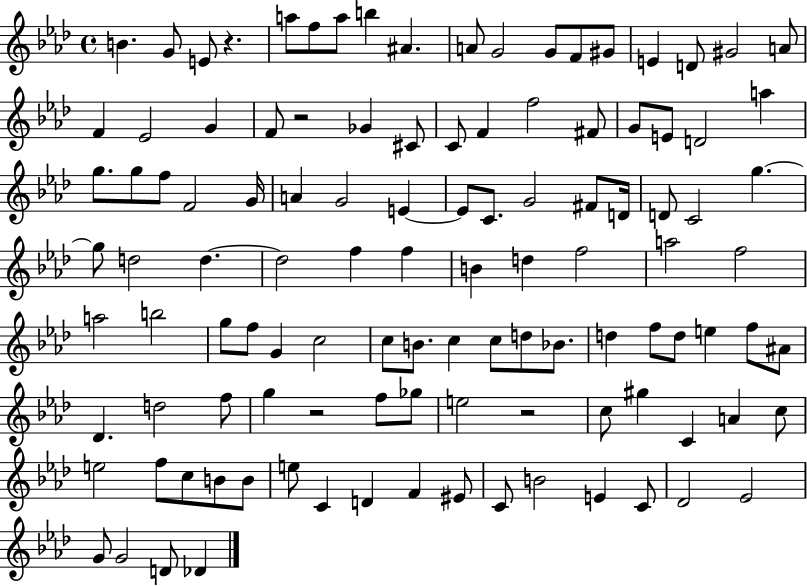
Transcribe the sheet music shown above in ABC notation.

X:1
T:
M:C
L:1/8
K:Ab
=B3 G =E z3 | =a f =a =b2 ^A3 | =A G4 G F ^G | =E2 =D ^G4 =A |
F2 E4 G2 | F z4 _G2 ^C | C F2 f4 ^F | G =E =D4 =a2 |
g3/2 g f F4 G/2 | =A2 G4 =E2- | =E C3/2 G4 ^F =D/2 | =D C4 g3- |
g =d4 =d3- | =d4 f2 f2 | =B2 =d2 f4 | =a4 f4 |
=a4 =b4 | g f G2 c4 | c =B3/2 c2 c =d _B3/2 | =d2 f =d =e2 f ^A |
D3 =d4 f | g2 z4 f _g | =e4 z4 | c ^g2 C2 =A2 c |
=e4 f c =B =B | =e C2 =D2 F2 ^E | C =B4 =E2 C | D4 E4 |
G G4 =D _D2 |]